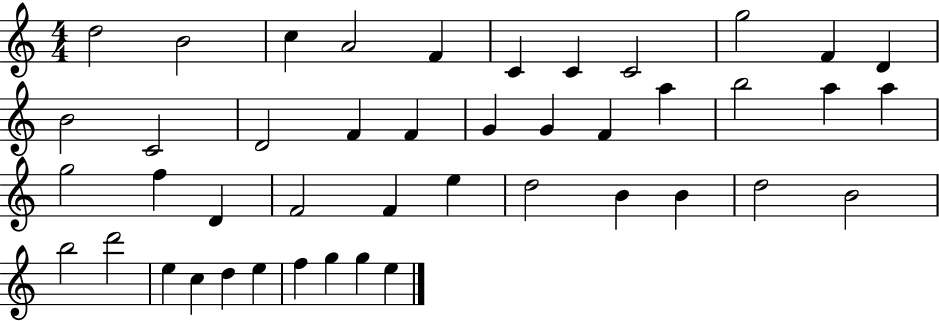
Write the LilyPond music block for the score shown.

{
  \clef treble
  \numericTimeSignature
  \time 4/4
  \key c \major
  d''2 b'2 | c''4 a'2 f'4 | c'4 c'4 c'2 | g''2 f'4 d'4 | \break b'2 c'2 | d'2 f'4 f'4 | g'4 g'4 f'4 a''4 | b''2 a''4 a''4 | \break g''2 f''4 d'4 | f'2 f'4 e''4 | d''2 b'4 b'4 | d''2 b'2 | \break b''2 d'''2 | e''4 c''4 d''4 e''4 | f''4 g''4 g''4 e''4 | \bar "|."
}